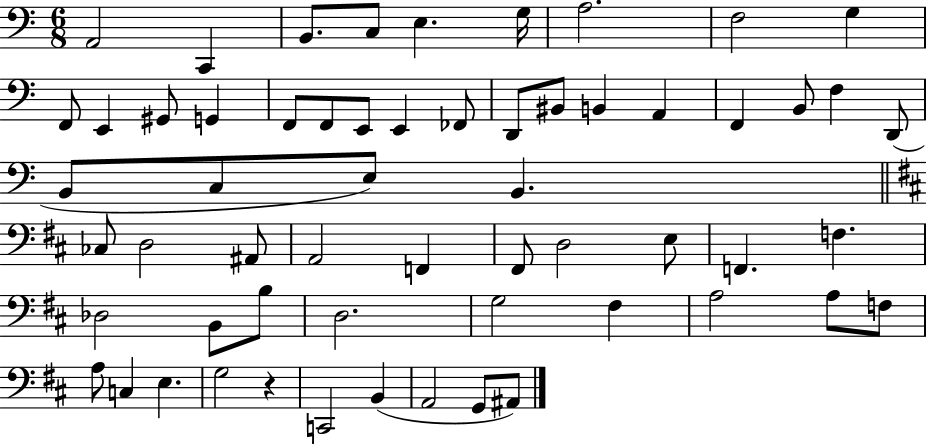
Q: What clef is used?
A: bass